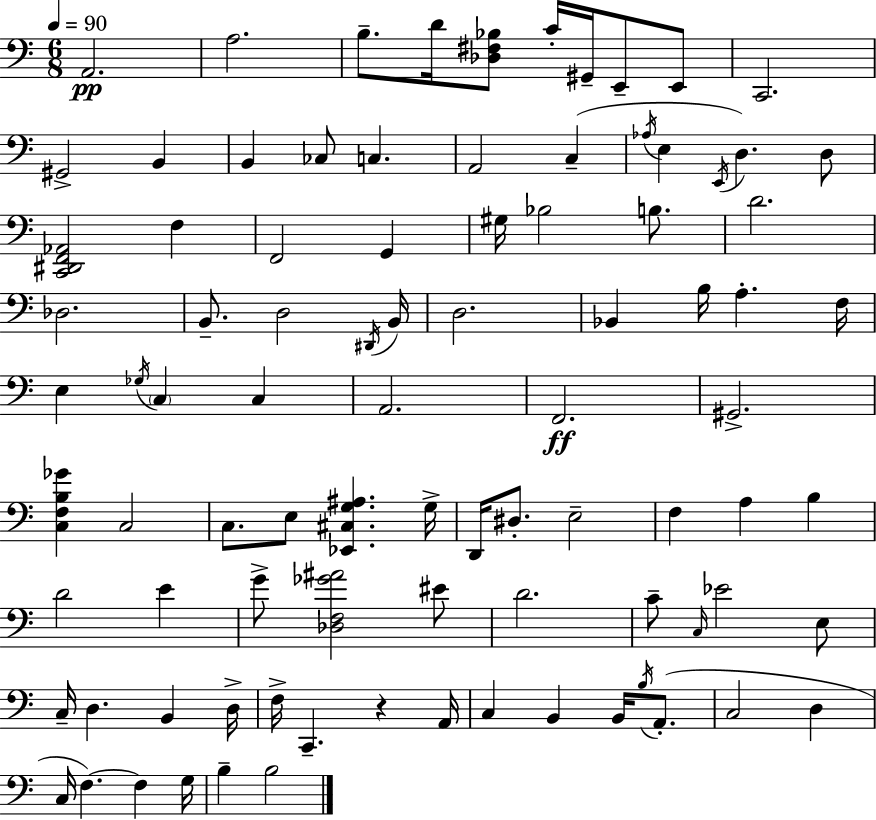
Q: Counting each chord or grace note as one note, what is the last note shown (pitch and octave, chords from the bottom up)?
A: B3